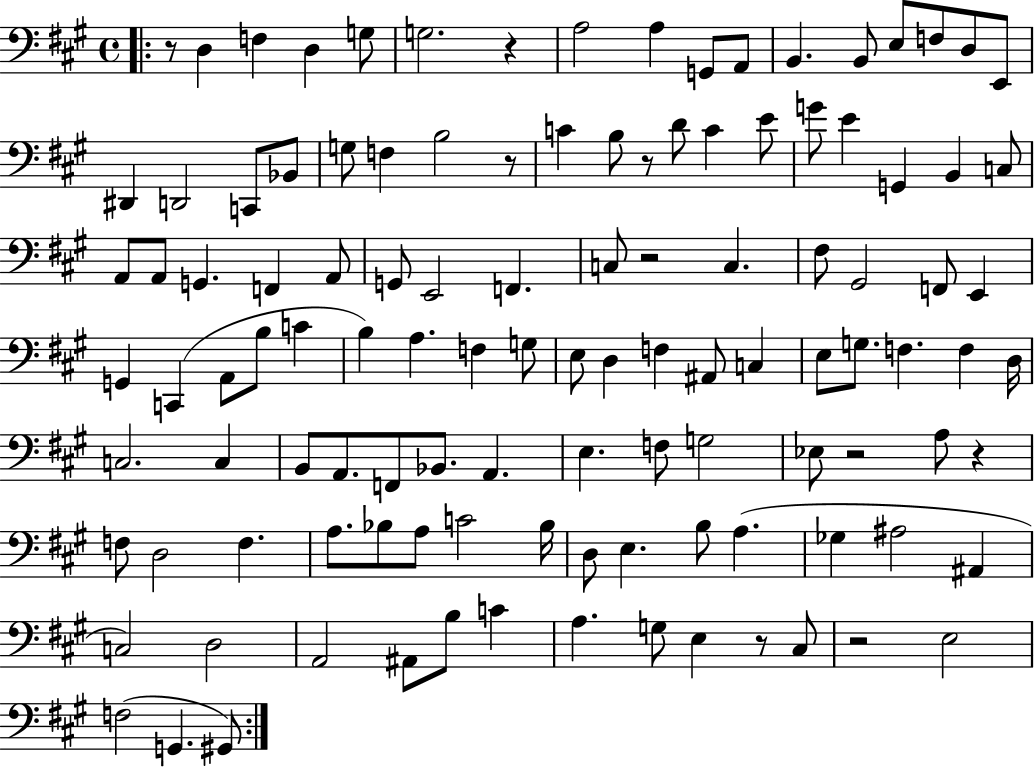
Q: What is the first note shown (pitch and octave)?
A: D3